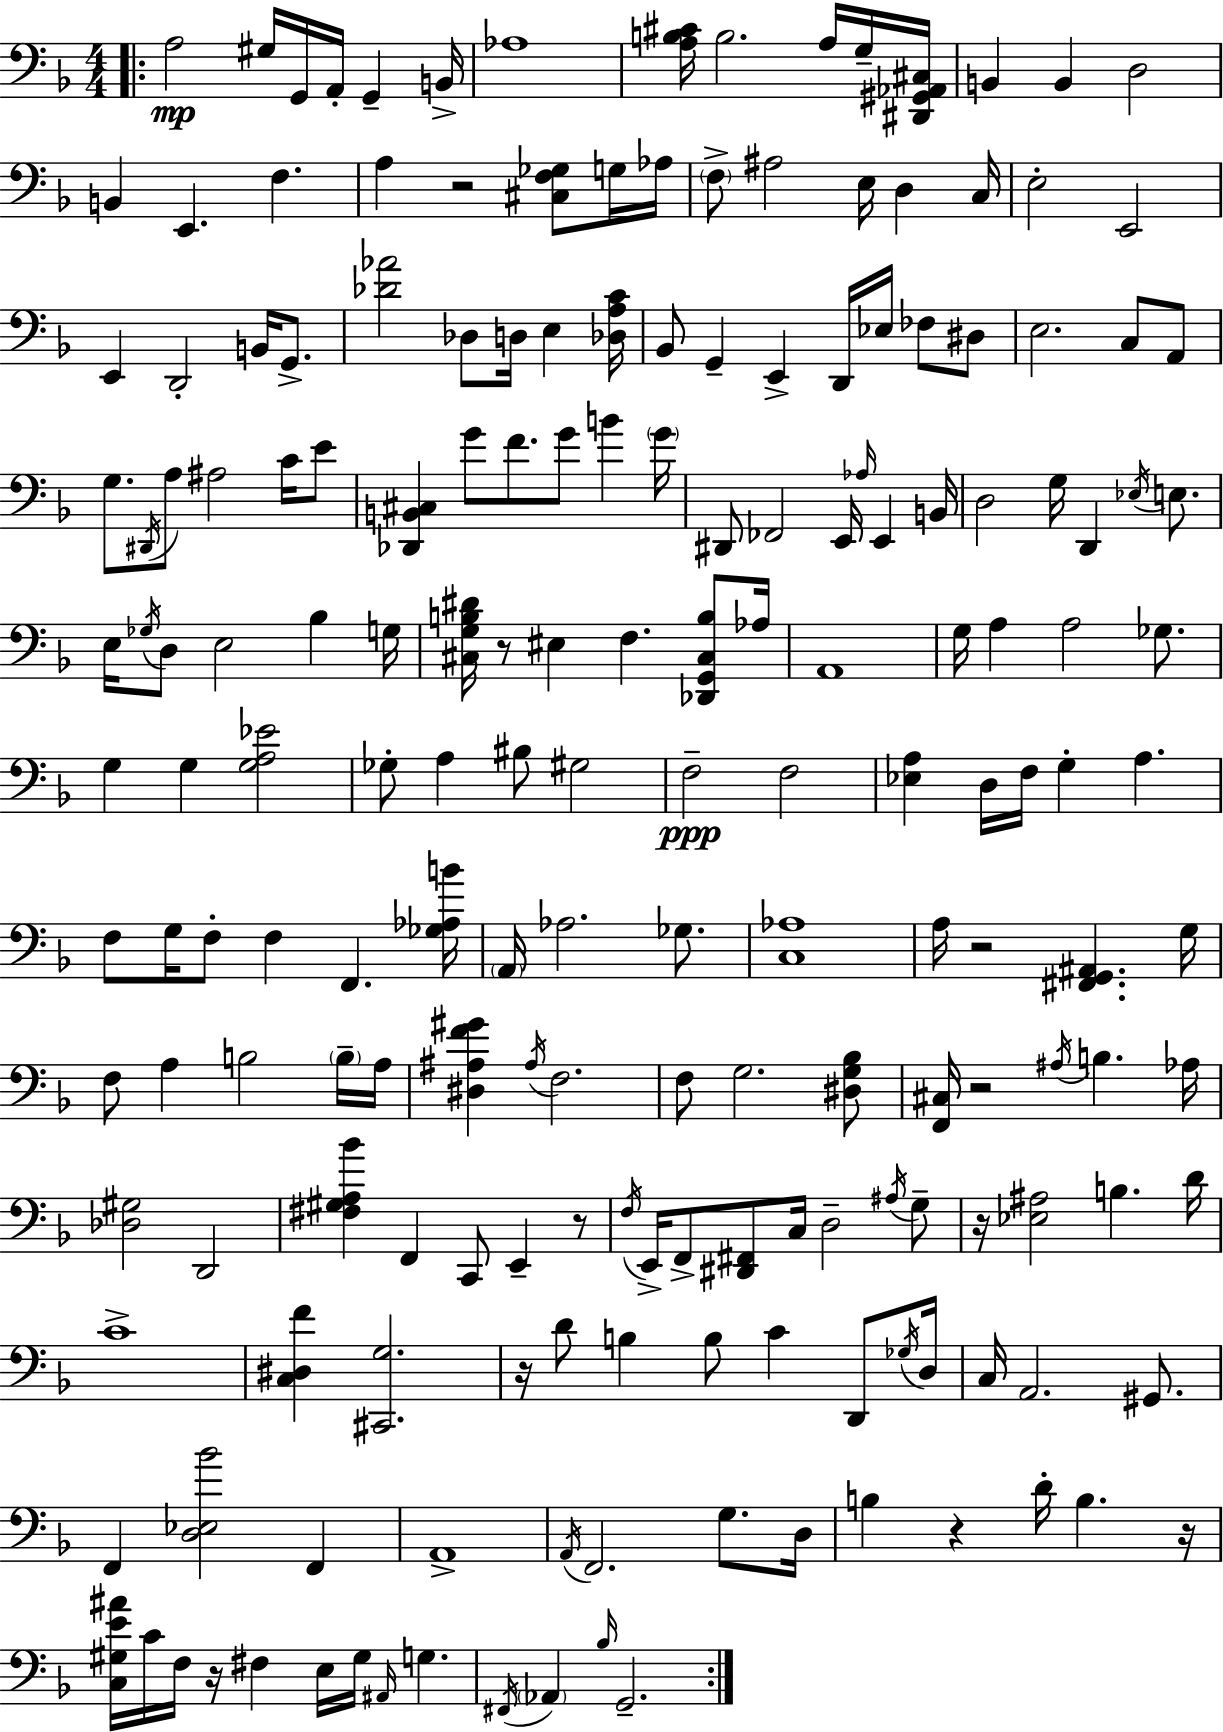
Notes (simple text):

A3/h G#3/s G2/s A2/s G2/q B2/s Ab3/w [A3,B3,C#4]/s B3/h. A3/s G3/s [D#2,G#2,Ab2,C#3]/s B2/q B2/q D3/h B2/q E2/q. F3/q. A3/q R/h [C#3,F3,Gb3]/e G3/s Ab3/s F3/e A#3/h E3/s D3/q C3/s E3/h E2/h E2/q D2/h B2/s G2/e. [Db4,Ab4]/h Db3/e D3/s E3/q [Db3,A3,C4]/s Bb2/e G2/q E2/q D2/s Eb3/s Fb3/e D#3/e E3/h. C3/e A2/e G3/e. {D#2/s} A3/e A#3/h C4/s E4/e [Db2,B2,C#3]/q G4/e F4/e. G4/e B4/q G4/s D#2/e Fb2/h E2/s {Ab3/s} E2/q B2/s D3/h G3/s D2/q {Eb3/s} E3/e. E3/s {Gb3/s} D3/e E3/h Bb3/q G3/s [C#3,G3,B3,D#4]/s R/e E#3/q F3/q. [Db2,G2,C#3,B3]/e Ab3/s A2/w G3/s A3/q A3/h Gb3/e. G3/q G3/q [G3,A3,Eb4]/h Gb3/e A3/q B#3/e G#3/h F3/h F3/h [Eb3,A3]/q D3/s F3/s G3/q A3/q. F3/e G3/s F3/e F3/q F2/q. [Gb3,Ab3,B4]/s A2/s Ab3/h. Gb3/e. [C3,Ab3]/w A3/s R/h [F#2,G2,A#2]/q. G3/s F3/e A3/q B3/h B3/s A3/s [D#3,A#3,F4,G#4]/q {A#3/s} F3/h. F3/e G3/h. [D#3,G3,Bb3]/e [F2,C#3]/s R/h {A#3/s} B3/q. Ab3/s [Db3,G#3]/h D2/h [F#3,G#3,A3,Bb4]/q F2/q C2/e E2/q R/e {F3/s} E2/s F2/e [D#2,F#2]/e C3/s D3/h {A#3/s} G3/e R/s [Eb3,A#3]/h B3/q. D4/s C4/w [C3,D#3,F4]/q [C#2,G3]/h. R/s D4/e B3/q B3/e C4/q D2/e {Gb3/s} D3/s C3/s A2/h. G#2/e. F2/q [D3,Eb3,Bb4]/h F2/q A2/w {A2/s} F2/h. G3/e. D3/s B3/q R/q D4/s B3/q. R/s [C3,G#3,E4,A#4]/s C4/s F3/s R/s F#3/q E3/s G#3/s {A#2/s} G3/q. {F#2/s} Ab2/q {Bb3/s} G2/h.